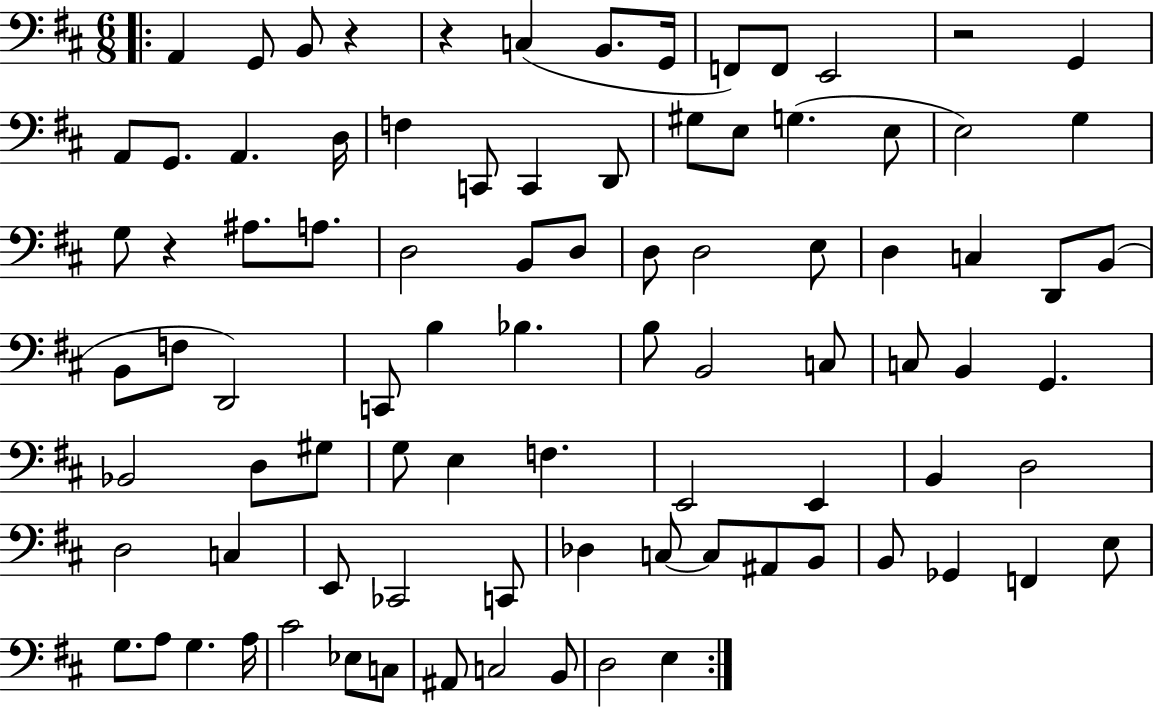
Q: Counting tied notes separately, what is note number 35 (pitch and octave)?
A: C3